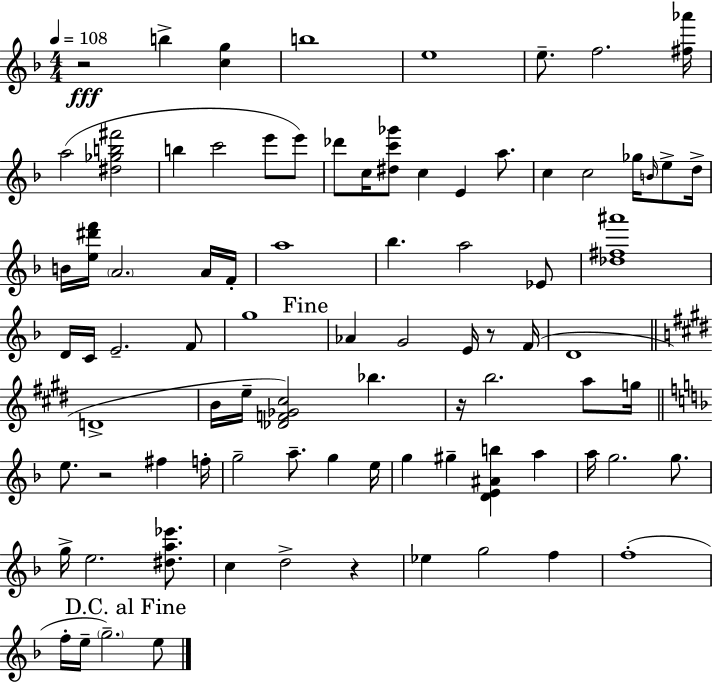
X:1
T:
M:4/4
L:1/8
Q:1/4=108
K:Dm
!fff!z4 !accent!=b2 [cg]2 | =b8 | e8 | !tenuto!e3/2 f6 [^f_a']/2 |
(a4 [^d_g=b^f']4 | =b2 c'4 e' e') | _d' c/2 [^dc'_g'] c2 E2 a3/2 | c2 c4 _g/2 {=B/2} !accent!e !accent!d/2 |
=B/2 [e^d'f']/2 A6 A/2 .F/2 | a8 | b3 a4 _E | [_d^f^a']8 |
D/2 C/2 !tenuto!E6 F | g8 "^Fine"| _A2 G4 E/2 z (F/2 | D8 ||
K:E
!accent!=D8 | B/2 !tenuto!e/2 [_D=F_Gc]4) _b3 | z/2 b6 a =g/2 ||
K:Dm
e3/2 z4 ^f2 .=f/2 | !tenuto!g4 !tenuto!a3/2 g2 e/2 | g2 !tenuto!^g2 [DE^A=b]2 =a2 | a/2 g6 g3/2 |
!accent!g/2 e6 [^da_e']3/2 | c2 !accent!d4 z2 | _e2 g4 f2 | (.f8 |
.f/2 !tenuto!e/2 !tenuto!g6) e "^D.C. al Fine"|]